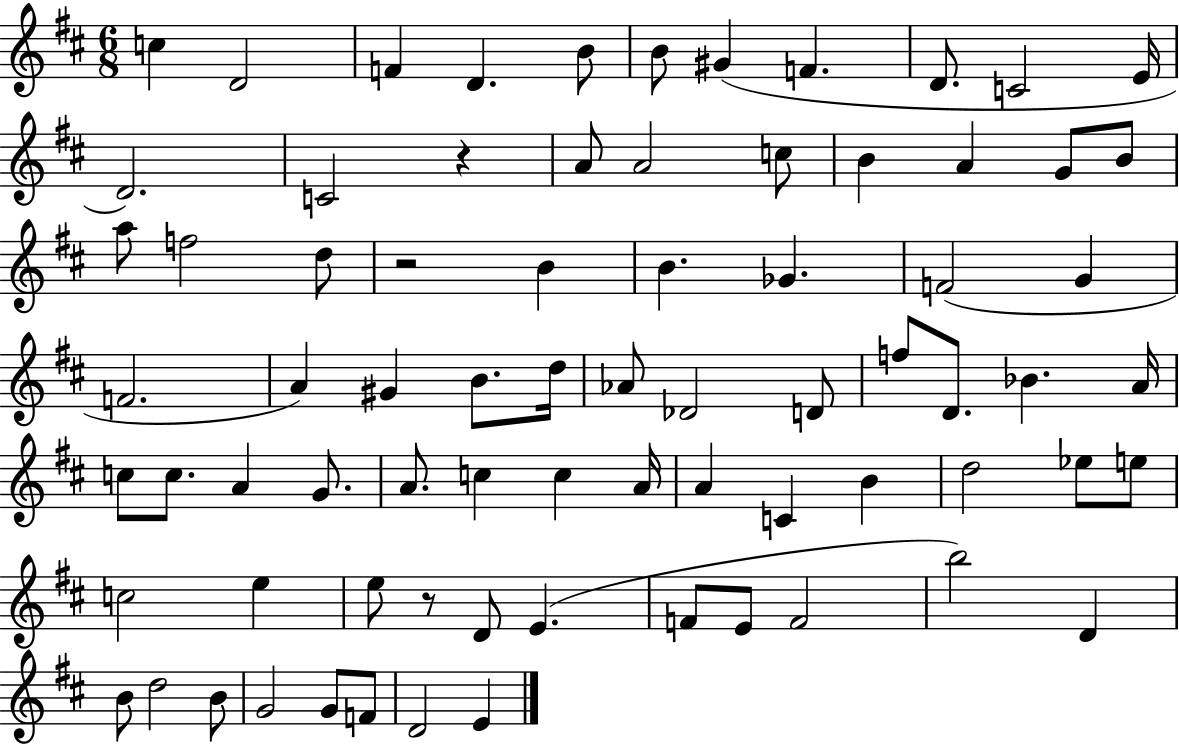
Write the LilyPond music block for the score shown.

{
  \clef treble
  \numericTimeSignature
  \time 6/8
  \key d \major
  c''4 d'2 | f'4 d'4. b'8 | b'8 gis'4( f'4. | d'8. c'2 e'16 | \break d'2.) | c'2 r4 | a'8 a'2 c''8 | b'4 a'4 g'8 b'8 | \break a''8 f''2 d''8 | r2 b'4 | b'4. ges'4. | f'2( g'4 | \break f'2. | a'4) gis'4 b'8. d''16 | aes'8 des'2 d'8 | f''8 d'8. bes'4. a'16 | \break c''8 c''8. a'4 g'8. | a'8. c''4 c''4 a'16 | a'4 c'4 b'4 | d''2 ees''8 e''8 | \break c''2 e''4 | e''8 r8 d'8 e'4.( | f'8 e'8 f'2 | b''2) d'4 | \break b'8 d''2 b'8 | g'2 g'8 f'8 | d'2 e'4 | \bar "|."
}